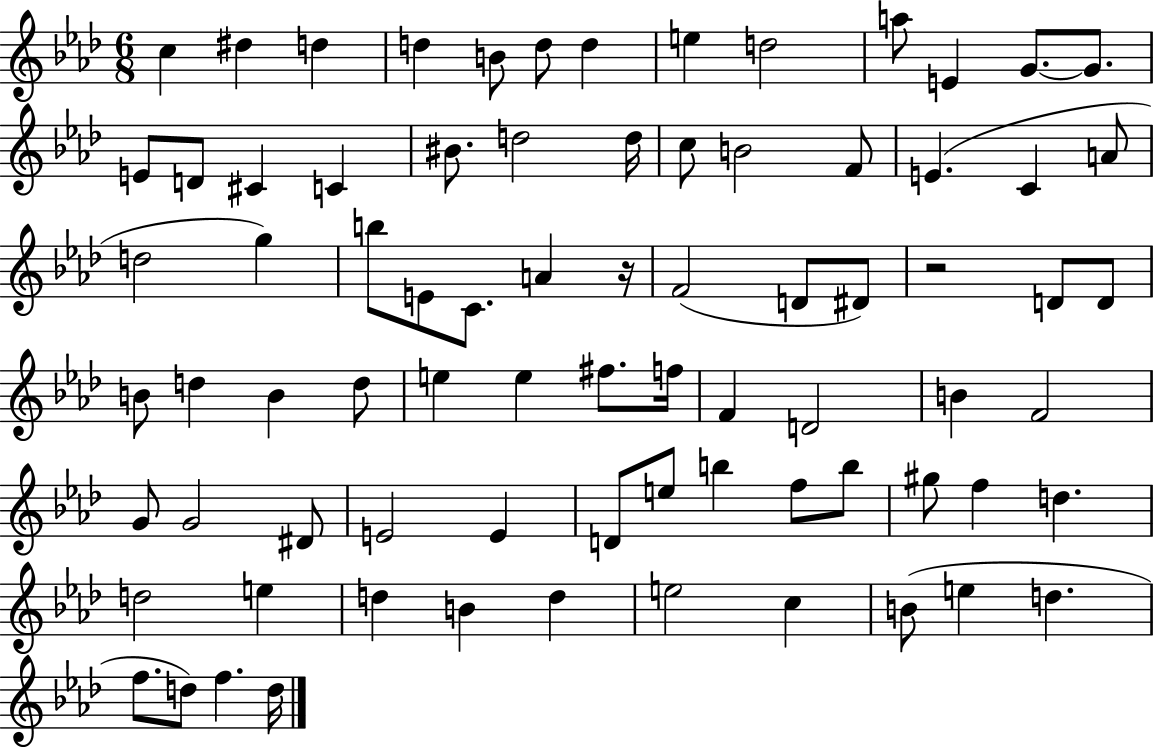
{
  \clef treble
  \numericTimeSignature
  \time 6/8
  \key aes \major
  c''4 dis''4 d''4 | d''4 b'8 d''8 d''4 | e''4 d''2 | a''8 e'4 g'8.~ g'8. | \break e'8 d'8 cis'4 c'4 | bis'8. d''2 d''16 | c''8 b'2 f'8 | e'4.( c'4 a'8 | \break d''2 g''4) | b''8 e'8 c'8. a'4 r16 | f'2( d'8 dis'8) | r2 d'8 d'8 | \break b'8 d''4 b'4 d''8 | e''4 e''4 fis''8. f''16 | f'4 d'2 | b'4 f'2 | \break g'8 g'2 dis'8 | e'2 e'4 | d'8 e''8 b''4 f''8 b''8 | gis''8 f''4 d''4. | \break d''2 e''4 | d''4 b'4 d''4 | e''2 c''4 | b'8( e''4 d''4. | \break f''8. d''8) f''4. d''16 | \bar "|."
}